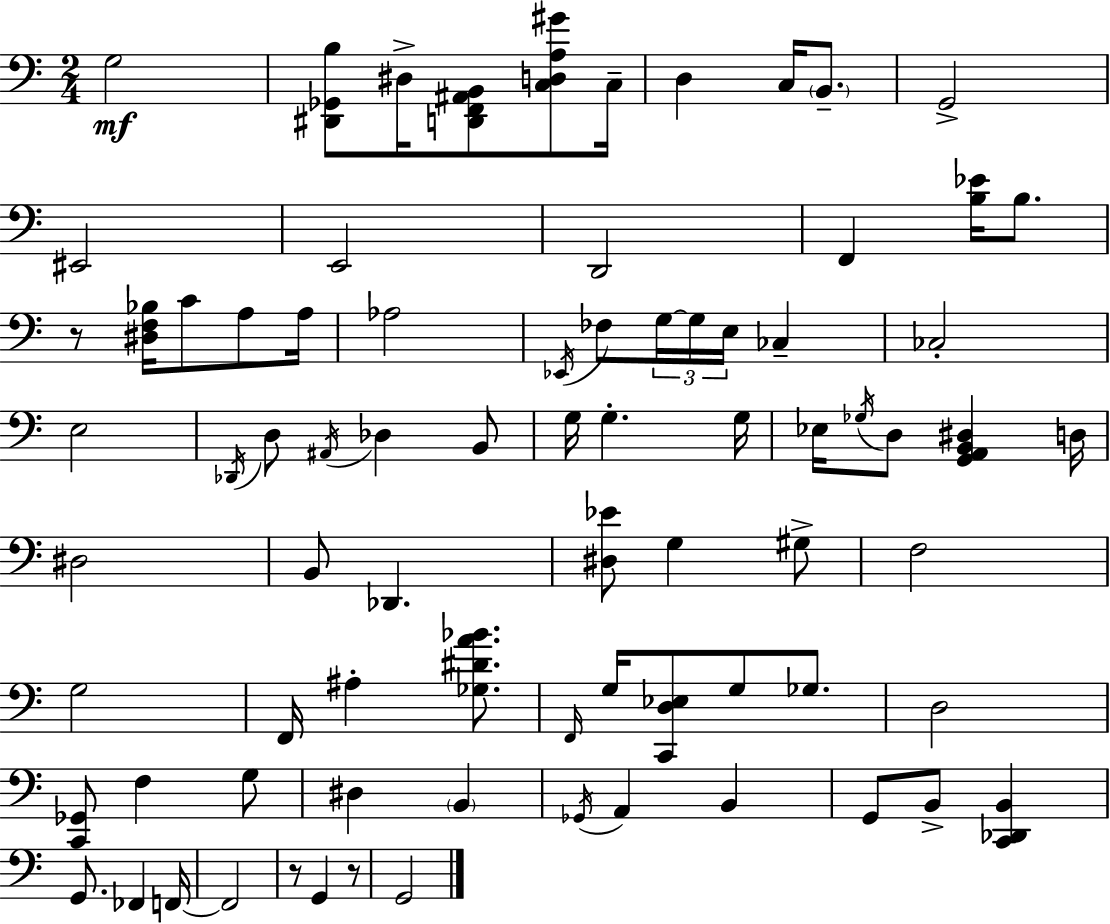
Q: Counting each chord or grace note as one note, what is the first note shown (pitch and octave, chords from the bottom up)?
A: G3